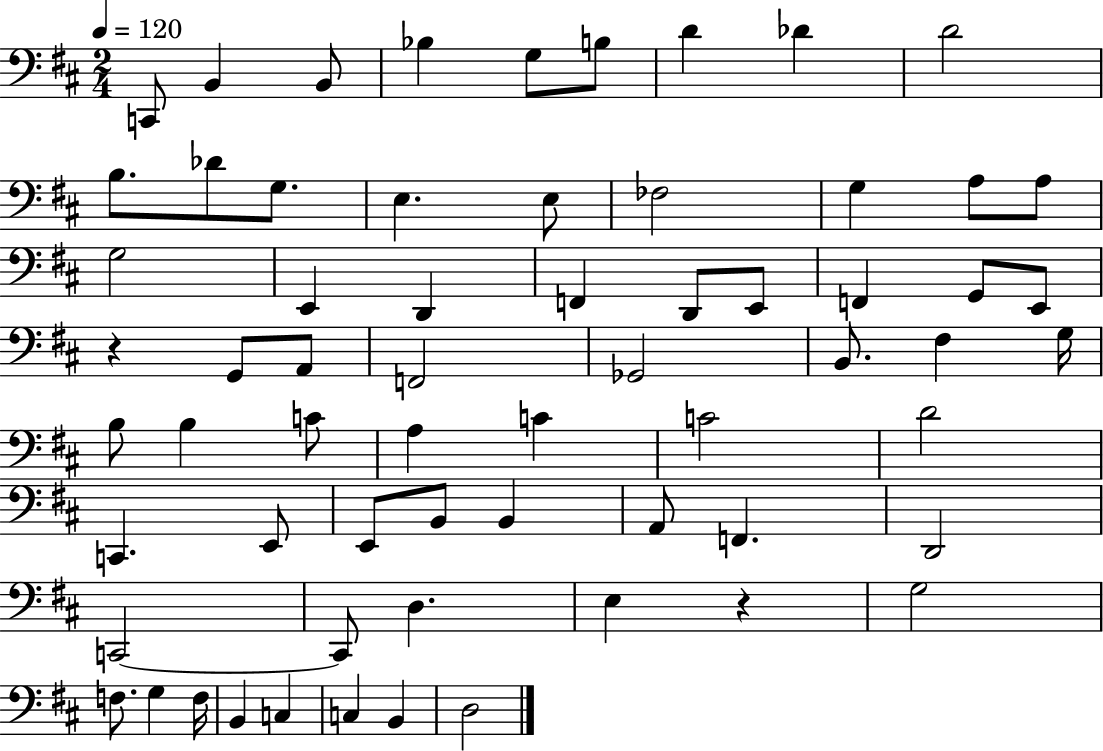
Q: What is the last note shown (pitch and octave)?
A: D3